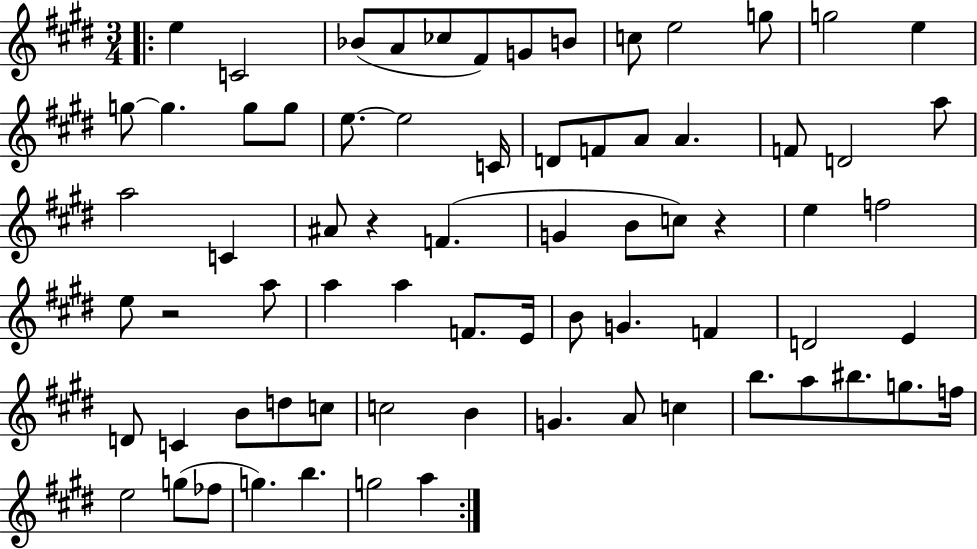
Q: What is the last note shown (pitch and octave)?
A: A5